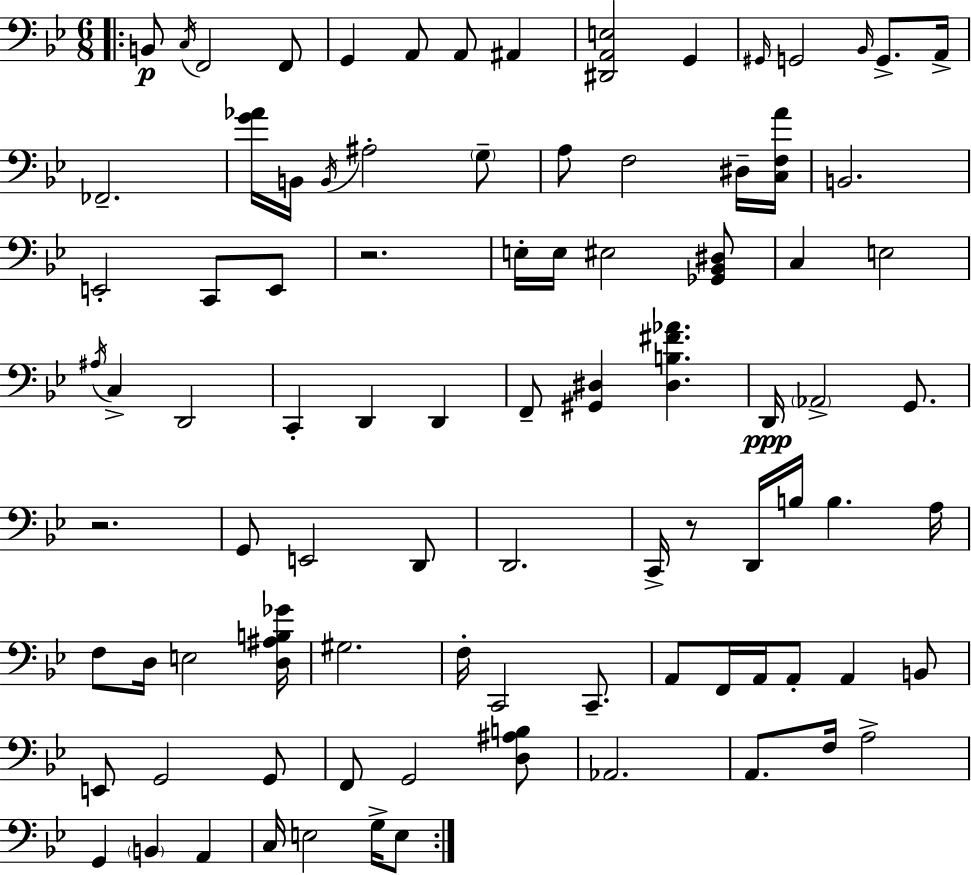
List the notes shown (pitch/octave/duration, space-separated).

B2/e {C3/s} F2/h F2/e G2/q A2/e A2/e A#2/q [D#2,A2,E3]/h G2/q {G#2/s} G2/h {Bb2/s} G2/e. A2/s Fb2/h. [G4,Ab4]/s B2/s {B2/s} A#3/h G3/e A3/e F3/h D#3/s [C3,F3,A4]/s B2/h. E2/h C2/e E2/e R/h. E3/s E3/s E#3/h [Gb2,Bb2,D#3]/e C3/q E3/h {A#3/s} C3/q D2/h C2/q D2/q D2/q F2/e [G#2,D#3]/q [D#3,B3,F#4,Ab4]/q. D2/s Ab2/h G2/e. R/h. G2/e E2/h D2/e D2/h. C2/s R/e D2/s B3/s B3/q. A3/s F3/e D3/s E3/h [D3,A#3,B3,Gb4]/s G#3/h. F3/s C2/h C2/e. A2/e F2/s A2/s A2/e A2/q B2/e E2/e G2/h G2/e F2/e G2/h [D3,A#3,B3]/e Ab2/h. A2/e. F3/s A3/h G2/q B2/q A2/q C3/s E3/h G3/s E3/e